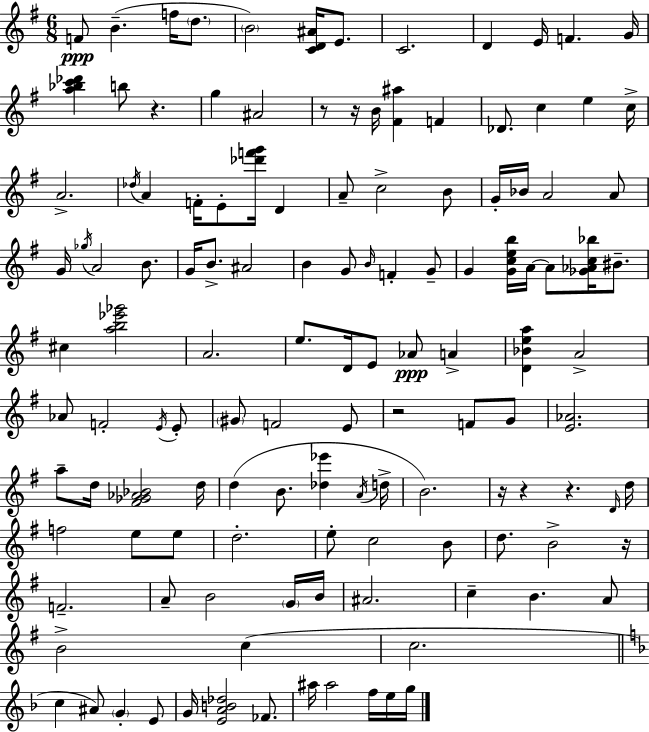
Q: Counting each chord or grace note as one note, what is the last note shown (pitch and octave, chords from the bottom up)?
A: G5